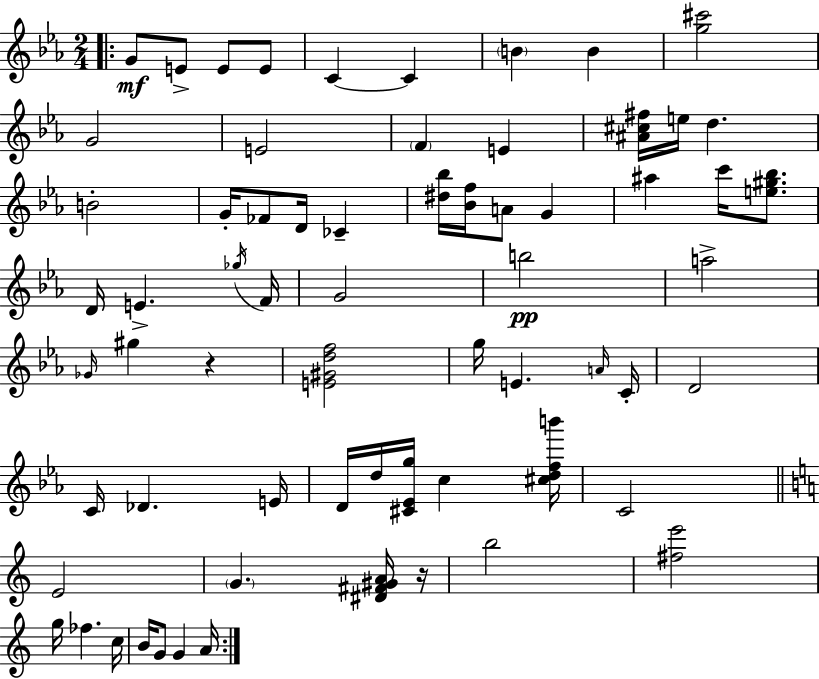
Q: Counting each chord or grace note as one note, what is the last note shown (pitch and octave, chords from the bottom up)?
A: A4